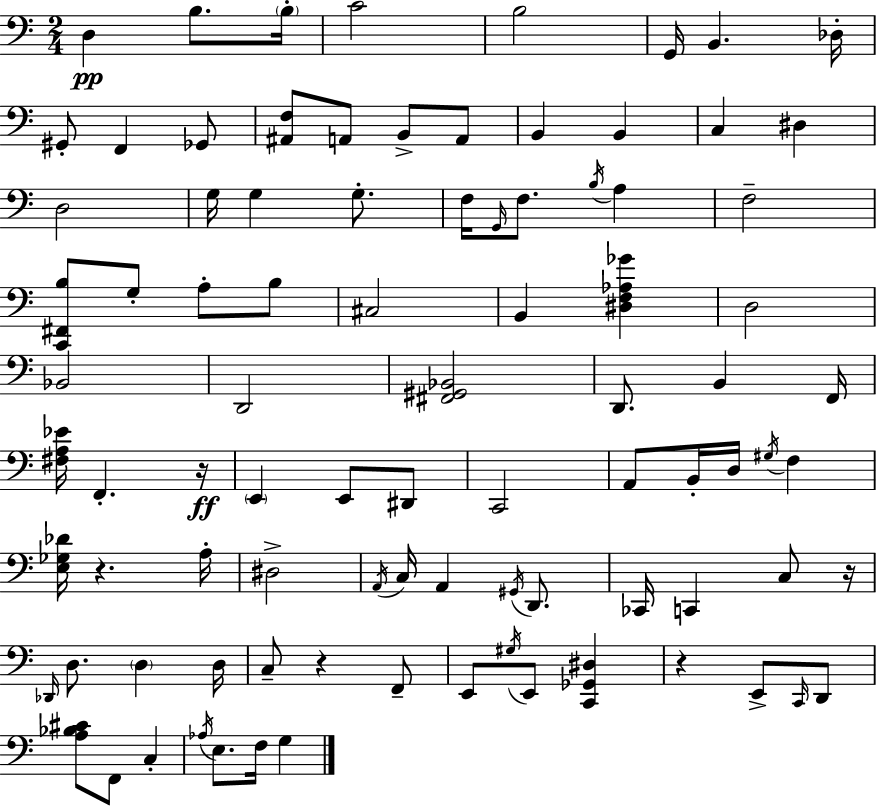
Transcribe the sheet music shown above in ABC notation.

X:1
T:
M:2/4
L:1/8
K:C clef=bass
!pp!D,2 B,3/2 .B,/2 | C4 | B,4 | G,,/2 B,,3 ._D,/2 |
.^G,, F,,2 _G,, | [^A,,F,] =A,, !accent!B,, =A,, | B,,2 B,,2 | C,2 ^D,2 |
D,4 | G,/2 G,2 .G,3/2 | F,/2 {G,,/2} F,3/2 {/B,/2} A,2 | !tenuto!F,4 |
[C,,^F,,B,] .G, .A, B, | ^C,4 | B,,2 [^D,F,_A,_G]2 | D,4 |
_B,,4 | D,,4 | [^F,,^G,,_B,,]4 | D,,3/2 B,,2 F,,/2 |
[^F,A,_E]/2 .=F,,3 !ff!z/2 | E,,2 E,, ^D,, | C,,4 | A,, .B,,/2 D,/2 {/^G,/2} F,2 |
[E,_G,_D]/2 z3 .A,/2 | !accent!^D,4 | {/A,,/2} C,/2 A,,2 {/^G,,/2} D,,3/2 | _C,,/2 =C,,2 =C, z/2 |
{_D,,/2} =D,3/2 =D,2 =D,/2 | !tenuto!C, z2 !tenuto!F,, | E,, {/^G,/2} E,, [C,,_G,,^D,]2 | z2 !accent!E,, {C,,/2} D,, |
[A,_B,^C] F,, .=C,2 | {/_A,/2} E,3/2 F,/2 G,2 |]